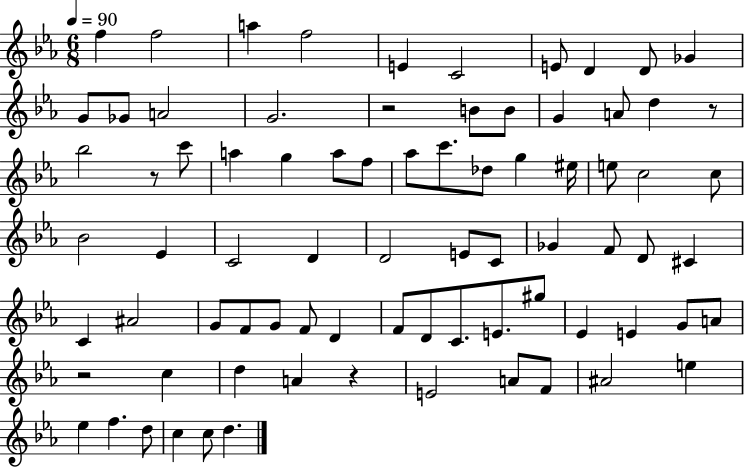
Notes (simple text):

F5/q F5/h A5/q F5/h E4/q C4/h E4/e D4/q D4/e Gb4/q G4/e Gb4/e A4/h G4/h. R/h B4/e B4/e G4/q A4/e D5/q R/e Bb5/h R/e C6/e A5/q G5/q A5/e F5/e Ab5/e C6/e. Db5/e G5/q E#5/s E5/e C5/h C5/e Bb4/h Eb4/q C4/h D4/q D4/h E4/e C4/e Gb4/q F4/e D4/e C#4/q C4/q A#4/h G4/e F4/e G4/e F4/e D4/q F4/e D4/e C4/e. E4/e. G#5/e Eb4/q E4/q G4/e A4/e R/h C5/q D5/q A4/q R/q E4/h A4/e F4/e A#4/h E5/q Eb5/q F5/q. D5/e C5/q C5/e D5/q.